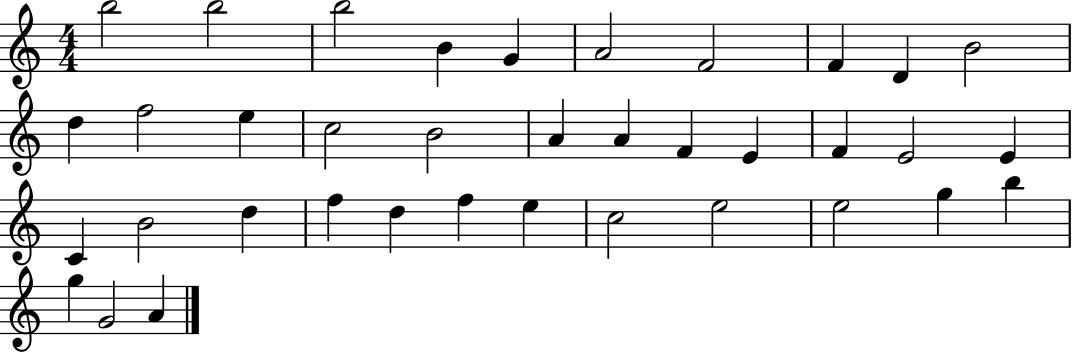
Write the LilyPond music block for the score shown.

{
  \clef treble
  \numericTimeSignature
  \time 4/4
  \key c \major
  b''2 b''2 | b''2 b'4 g'4 | a'2 f'2 | f'4 d'4 b'2 | \break d''4 f''2 e''4 | c''2 b'2 | a'4 a'4 f'4 e'4 | f'4 e'2 e'4 | \break c'4 b'2 d''4 | f''4 d''4 f''4 e''4 | c''2 e''2 | e''2 g''4 b''4 | \break g''4 g'2 a'4 | \bar "|."
}